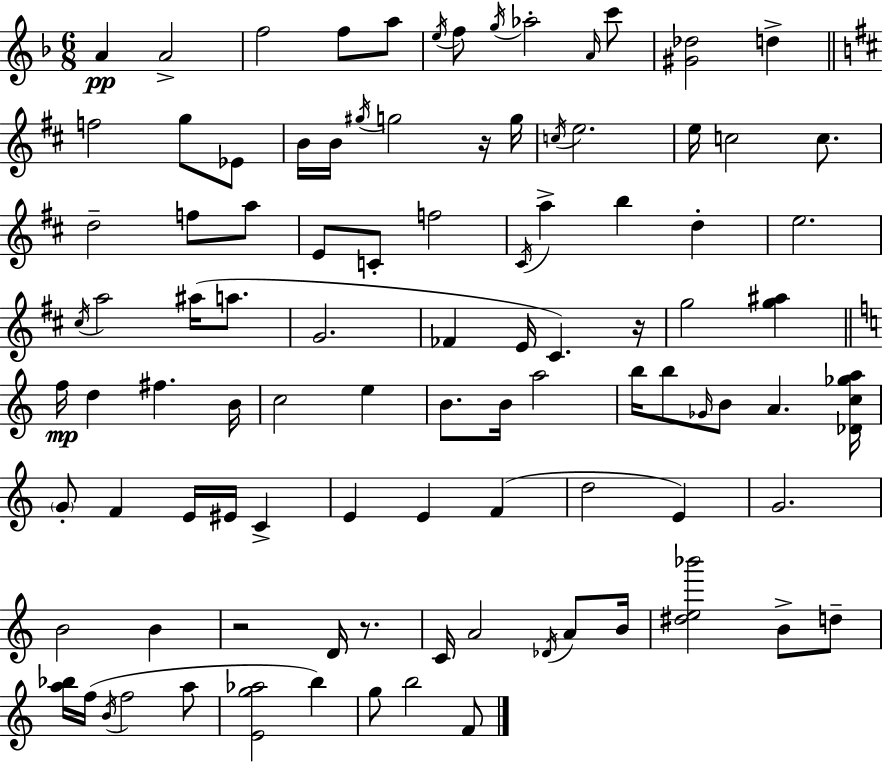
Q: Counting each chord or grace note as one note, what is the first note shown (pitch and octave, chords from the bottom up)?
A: A4